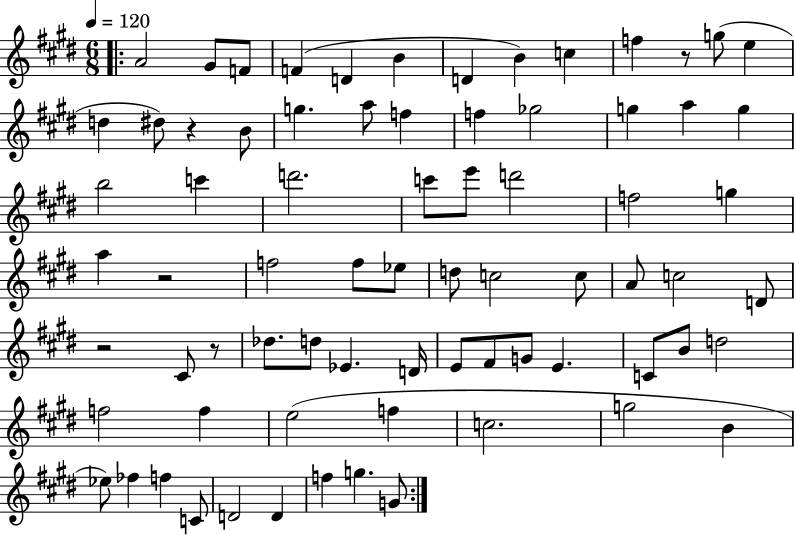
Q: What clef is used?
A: treble